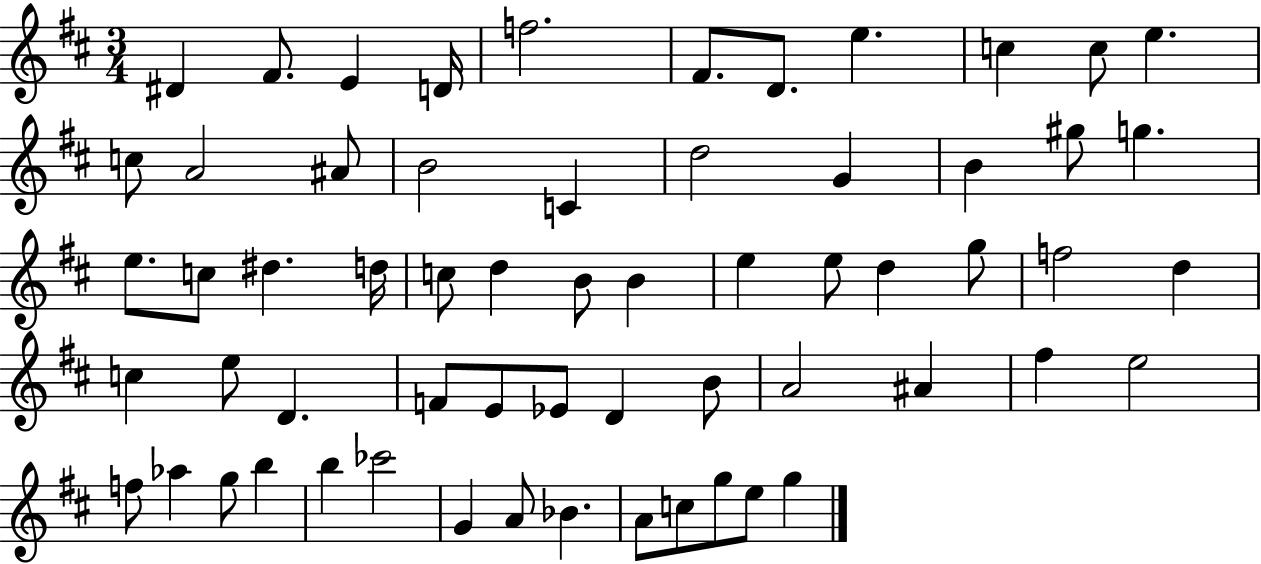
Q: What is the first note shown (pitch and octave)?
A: D#4